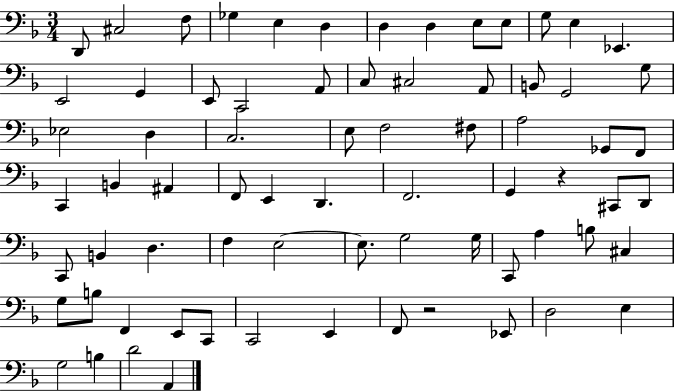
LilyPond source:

{
  \clef bass
  \numericTimeSignature
  \time 3/4
  \key f \major
  d,8 cis2 f8 | ges4 e4 d4 | d4 d4 e8 e8 | g8 e4 ees,4. | \break e,2 g,4 | e,8 c,2 a,8 | c8 cis2 a,8 | b,8 g,2 g8 | \break ees2 d4 | c2. | e8 f2 fis8 | a2 ges,8 f,8 | \break c,4 b,4 ais,4 | f,8 e,4 d,4. | f,2. | g,4 r4 cis,8 d,8 | \break c,8 b,4 d4. | f4 e2~ | e8. g2 g16 | c,8 a4 b8 cis4 | \break g8 b8 f,4 e,8 c,8 | c,2 e,4 | f,8 r2 ees,8 | d2 e4 | \break g2 b4 | d'2 a,4 | \bar "|."
}